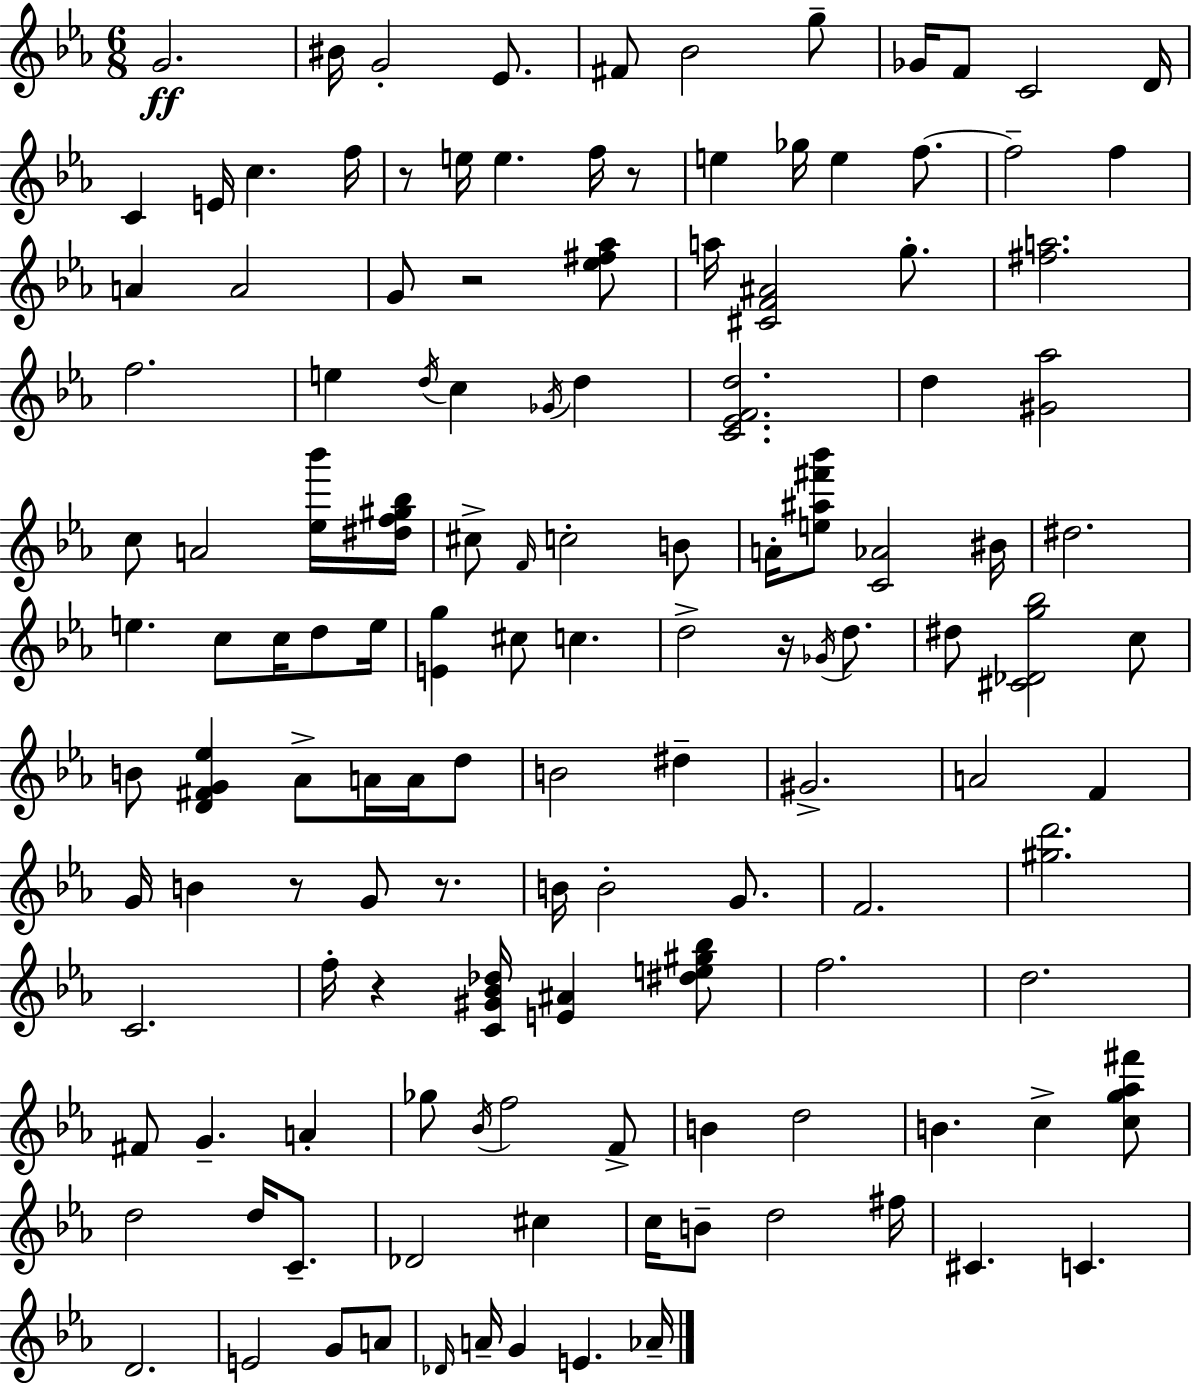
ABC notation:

X:1
T:
M:6/8
L:1/8
K:Cm
!ff!G6 | ^B/2 .G4 E3/2 | ^F B4 !tenuto!g | _G/2 F C4 D/2 |
C2 =E/2 c3 f/2 | z =e/2 =e3 f/2 z | =e2 _g/2 =e2 f3/2- | !tenuto!f4 f2 |
=A2 =A4 | G z4 [e^fa] | =a/2 [^CF^A]4 .g3/2 | [^f=a]6 |
f6 | =e2 {/d/2} c2 {/_G/2} d2 | [CEFd]6 | d2 [^Ga]4 |
c =A4 [eb']/2 [^df^gb]/2 | !accent!^c {F/2} .=c4 =B | .=A/2 [=e^a^f'b'] [C_A]4 ^B/2 | ^d6 |
=e3 c c/2 d =e/2 | [=Eg]2 ^c =c3 | !accent!d4 z/2 {/_G/2} d3/2 | ^d [^C_Dgb]4 =c |
=B [D^FGe]2 !accent!A =A/2 =A/2 d | =B4 !tenuto!^d2 | !accent!^G6 | =A4 F2 |
G/2 =B2 z G z3/2 | =B/2 .=B4 G3/2 | F6 | [^gd']6 |
C6 | .f/2 z2 [C^GB_d]/2 [=E^A]2 [^d=e^gb] | f6 | d6 |
^F !tenuto!G3 .=A2 | _g {/B/2} f4 !accent!F | =B2 d4 | =B3 !accent!c2 [cga^f'] |
d4 d/2 !tenuto!C3/2 | _D4 ^c2 | c/2 !tenuto!=B d4 ^f/2 | ^C3 =C3 |
D6 | =E4 G =A | {_D/2} !tenuto!=A/2 G2 =E3 !tenuto!_A/2 |]